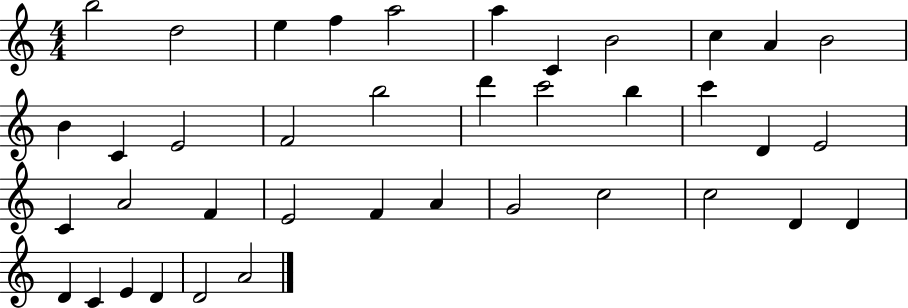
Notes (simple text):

B5/h D5/h E5/q F5/q A5/h A5/q C4/q B4/h C5/q A4/q B4/h B4/q C4/q E4/h F4/h B5/h D6/q C6/h B5/q C6/q D4/q E4/h C4/q A4/h F4/q E4/h F4/q A4/q G4/h C5/h C5/h D4/q D4/q D4/q C4/q E4/q D4/q D4/h A4/h